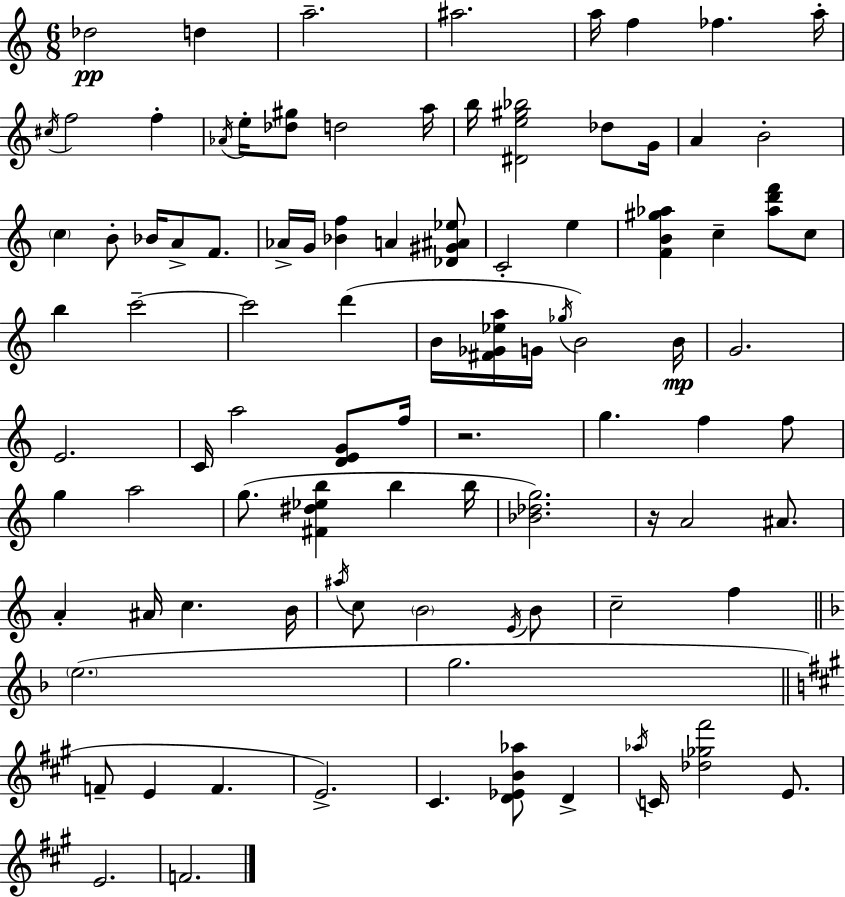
Db5/h D5/q A5/h. A#5/h. A5/s F5/q Fb5/q. A5/s {C#5/s} F5/h F5/q {Ab4/s} E5/s [Db5,G#5]/e D5/h A5/s B5/s [D#4,E5,G#5,Bb5]/h Db5/e G4/s A4/q B4/h C5/q B4/e Bb4/s A4/e F4/e. Ab4/s G4/s [Bb4,F5]/q A4/q [Db4,G#4,A#4,Eb5]/e C4/h E5/q [F4,B4,G#5,Ab5]/q C5/q [Ab5,D6,F6]/e C5/e B5/q C6/h C6/h D6/q B4/s [F#4,Gb4,Eb5,A5]/s G4/s {Gb5/s} B4/h B4/s G4/h. E4/h. C4/s A5/h [D4,E4,G4]/e F5/s R/h. G5/q. F5/q F5/e G5/q A5/h G5/e. [F#4,D#5,Eb5,B5]/q B5/q B5/s [Bb4,Db5,G5]/h. R/s A4/h A#4/e. A4/q A#4/s C5/q. B4/s {A#5/s} C5/e B4/h {E4/s} B4/e C5/h F5/q E5/h. G5/h. F4/e E4/q F4/q. E4/h. C#4/q. [D4,Eb4,B4,Ab5]/e D4/q {Ab5/s} C4/s [Db5,Gb5,F#6]/h E4/e. E4/h. F4/h.